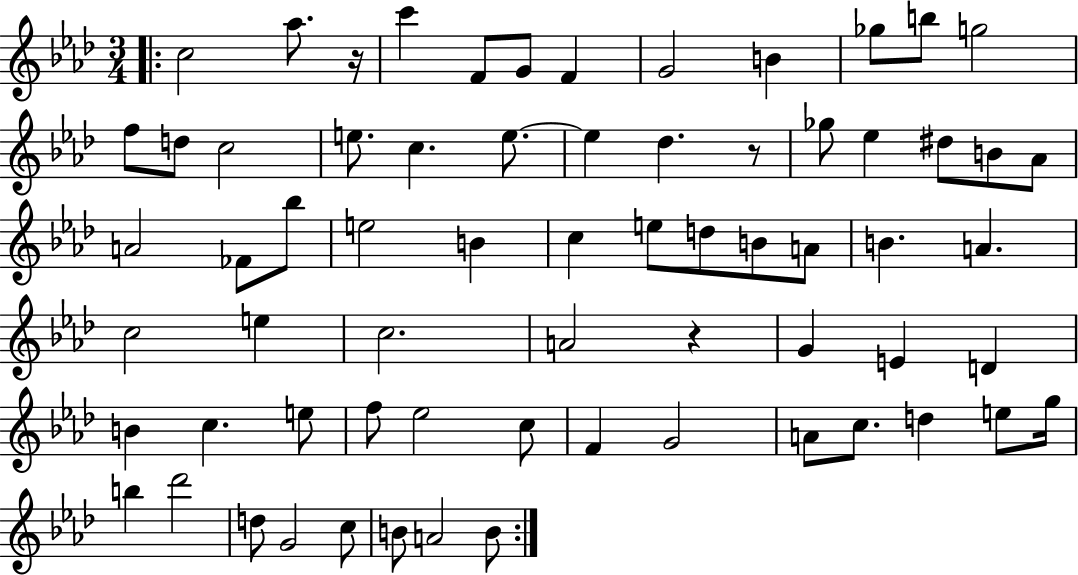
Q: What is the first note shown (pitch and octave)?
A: C5